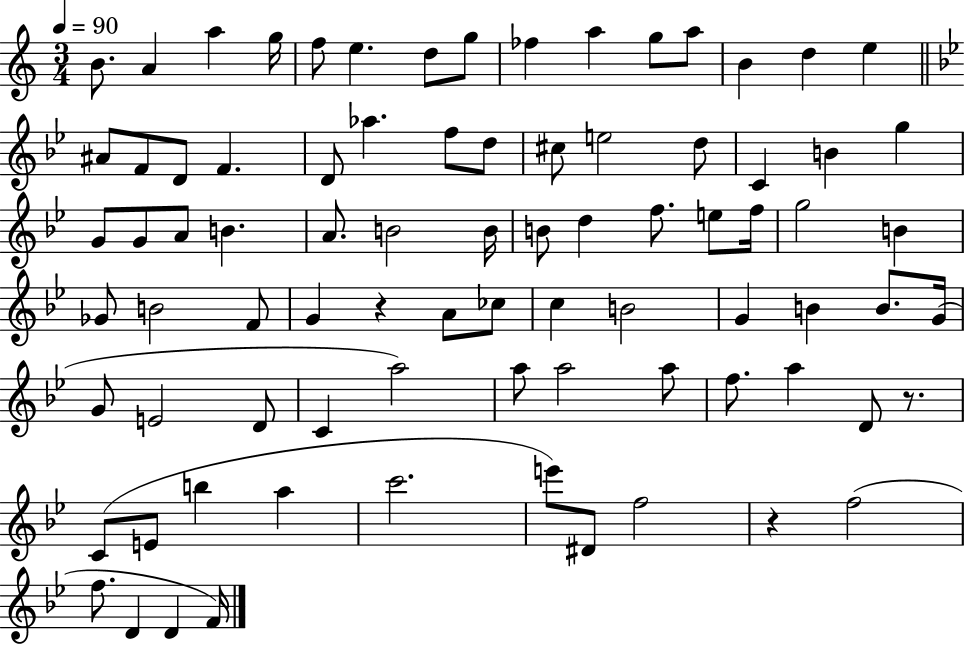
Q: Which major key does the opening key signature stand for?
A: C major